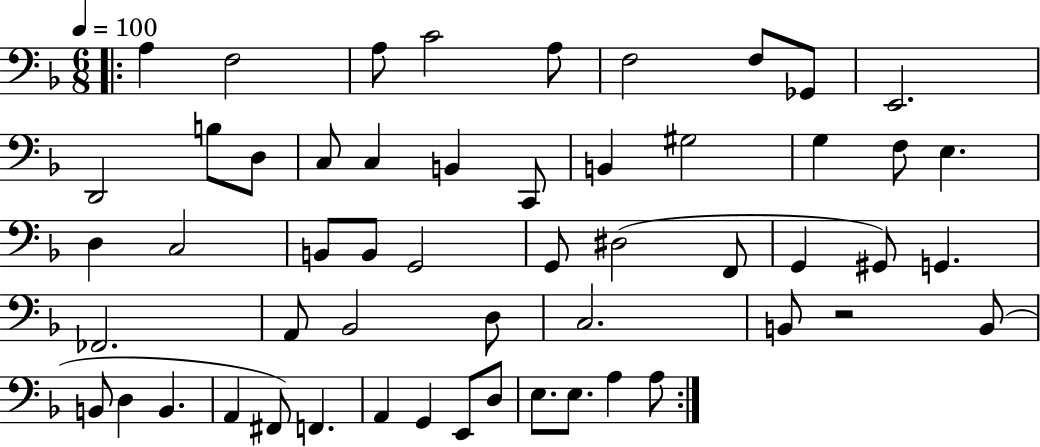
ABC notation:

X:1
T:
M:6/8
L:1/8
Q:1/4=100
K:F clef=bass
|: A,2 F,4 | A, C4 A, | F,4 F, _G,, | E,,6 |
D,,4 =B, D, | C, C,2 =B,,2 C,, | =B,,2 ^G,4 | G,2 F, E,3 |
D,2 C,4 | =B,, =B,, G,,4 | G,, (^D,4 F,, | G,,2 ^G,,) =G,,3 |
_F,,6 | A,, B,,4 D, | C,6 | =B,, z4 (=B,, |
=B,, D,2 =B,,3 | A,,2 ^F,,) =F,,3 | A,,2 G,,2 E,, D, | E,3/2 E,3/2 A,2 A, :|